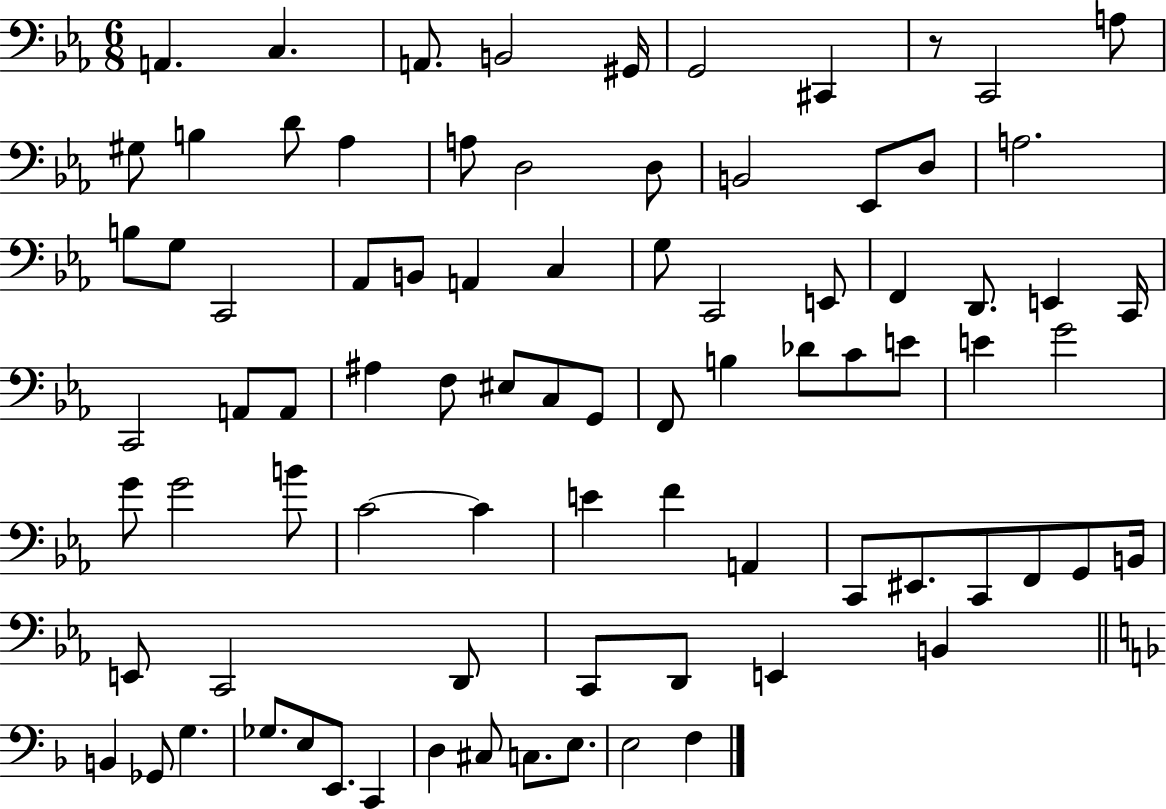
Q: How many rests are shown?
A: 1